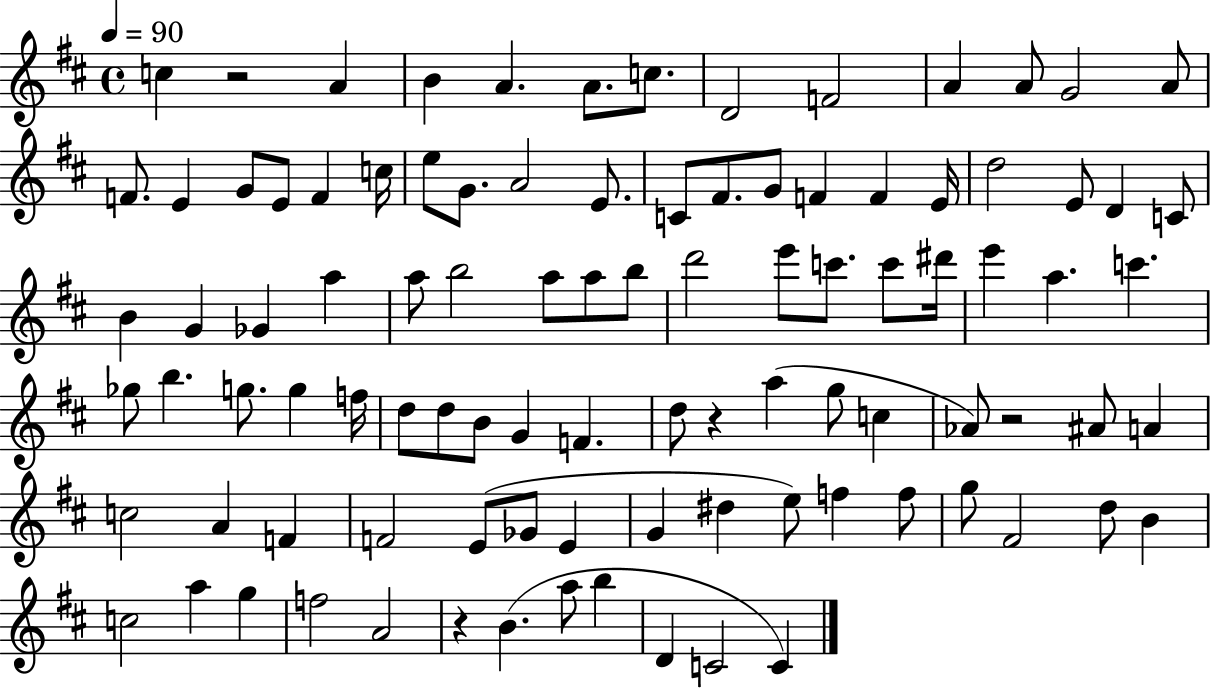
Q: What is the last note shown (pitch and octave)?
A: C4